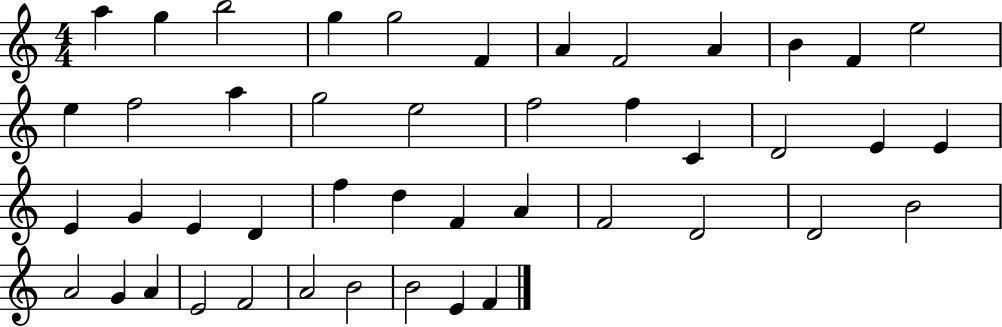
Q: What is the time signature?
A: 4/4